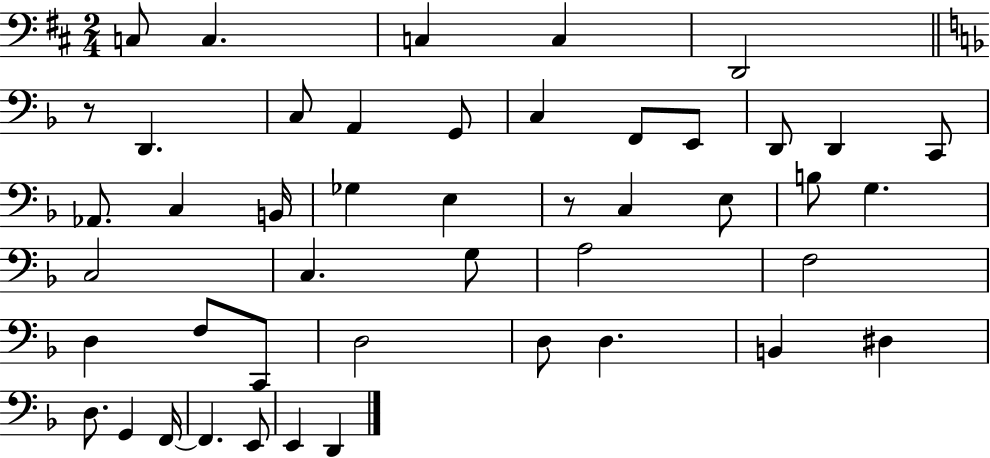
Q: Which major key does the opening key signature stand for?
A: D major